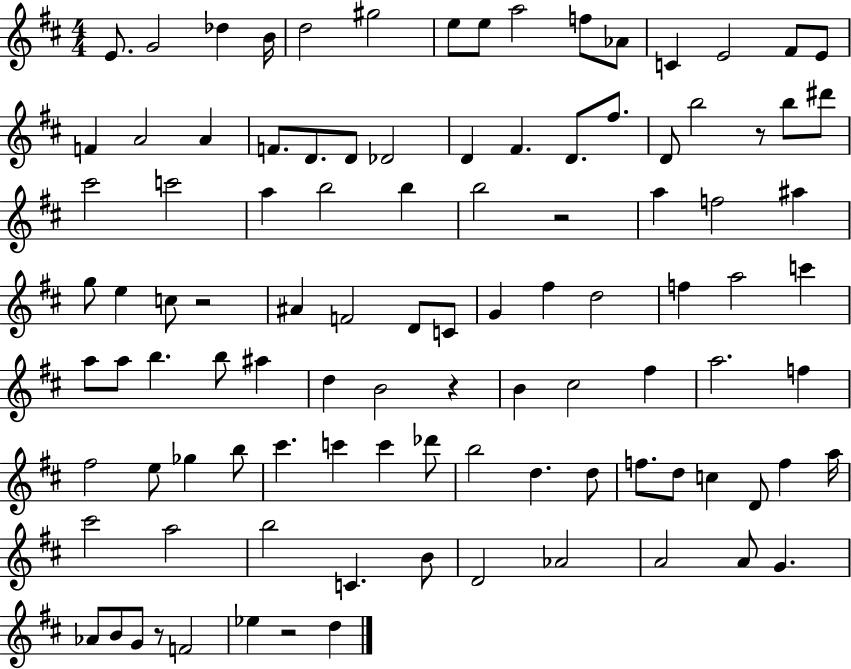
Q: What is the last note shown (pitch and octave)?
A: D5